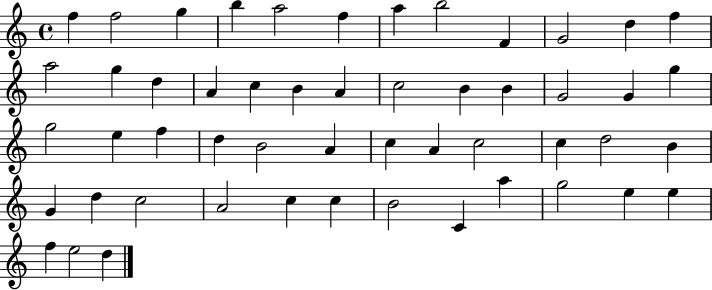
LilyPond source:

{
  \clef treble
  \time 4/4
  \defaultTimeSignature
  \key c \major
  f''4 f''2 g''4 | b''4 a''2 f''4 | a''4 b''2 f'4 | g'2 d''4 f''4 | \break a''2 g''4 d''4 | a'4 c''4 b'4 a'4 | c''2 b'4 b'4 | g'2 g'4 g''4 | \break g''2 e''4 f''4 | d''4 b'2 a'4 | c''4 a'4 c''2 | c''4 d''2 b'4 | \break g'4 d''4 c''2 | a'2 c''4 c''4 | b'2 c'4 a''4 | g''2 e''4 e''4 | \break f''4 e''2 d''4 | \bar "|."
}